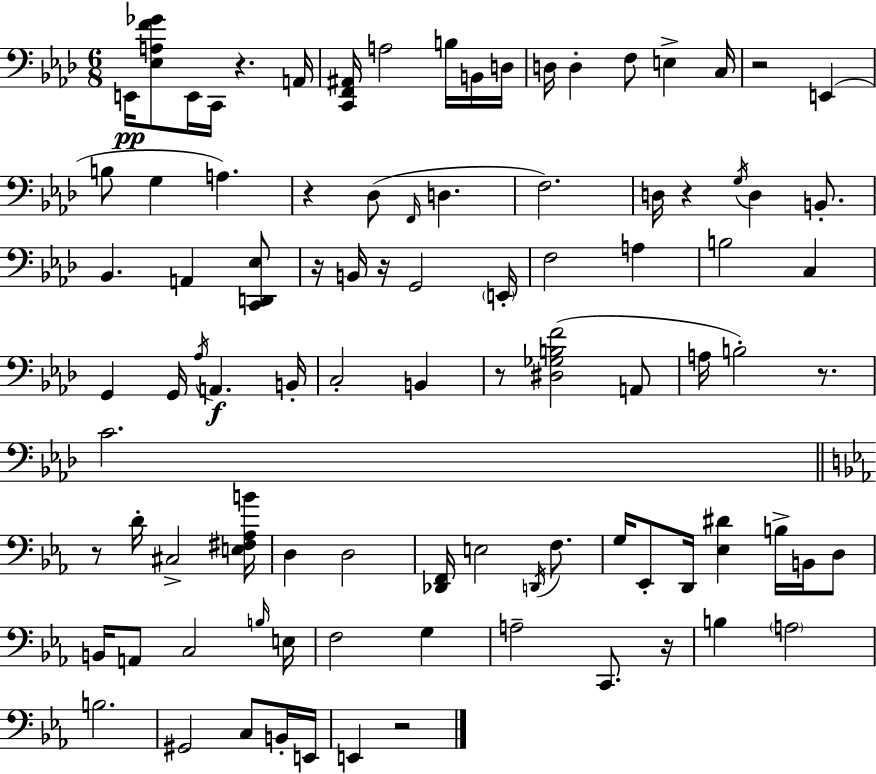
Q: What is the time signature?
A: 6/8